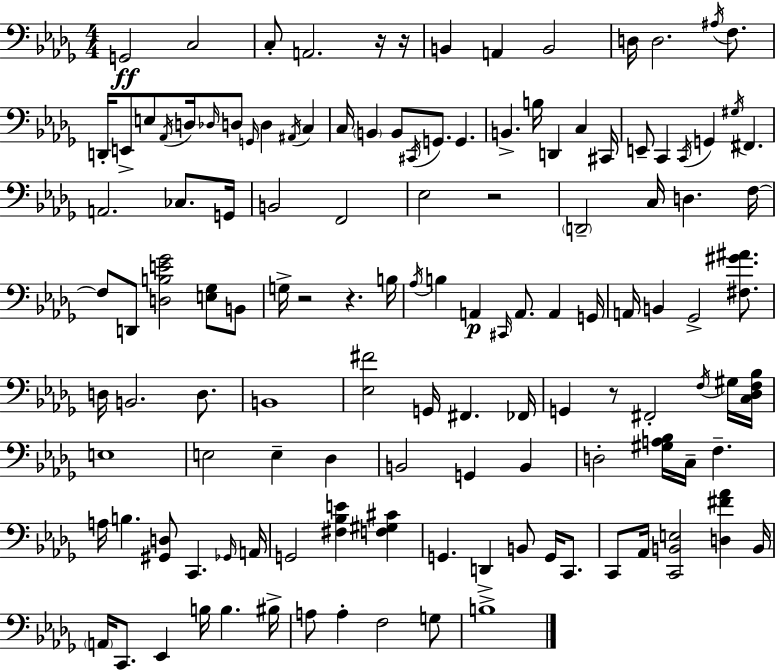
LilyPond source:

{
  \clef bass
  \numericTimeSignature
  \time 4/4
  \key bes \minor
  g,2\ff c2 | c8-. a,2. r16 r16 | b,4 a,4 b,2 | d16 d2. \acciaccatura { ais16 } f8. | \break d,16-. e,8-> e8 \acciaccatura { aes,16 } d16 \grace { des16 } d8 \grace { g,16 } d4 \acciaccatura { ais,16 } c4 | c16 \parenthesize b,4 b,8 \acciaccatura { cis,16 } g,8. g,4. | b,4.-> b16 d,4 c4 cis,16 | e,8-- c,4 \acciaccatura { c,16 } g,4 \acciaccatura { gis16 } fis,4. | \break a,2. ces8. g,16 | b,2 f,2 | ees2 r2 | \parenthesize d,2-- c16 d4. f16~ | \break f8 d,8 <d b e' ges'>2 <e ges>8 b,8 | g16-> r2 r4. b16 | \acciaccatura { aes16 } b4 a,4\p \grace { cis,16 } a,8. a,4 g,16 | a,16 b,4 ges,2-> <fis gis' ais'>8. | \break d16 b,2. d8. | b,1 | <ees fis'>2 g,16 fis,4. fes,16 | g,4 r8 fis,2-. \acciaccatura { f16 } gis16 <c des f bes>16 | \break e1 | e2 e4-- des4 | b,2 g,4 b,4 | d2-. <gis a bes>16 c16-- f4.-- | \break a16 b4. <gis, d>8 c,4. \grace { ges,16 } a,16 | g,2 <fis bes e'>4 <f gis cis'>4 | g,4. d,4-> b,8 g,16 c,8. | c,8 aes,16 <c, b, e>2 <d fis' aes'>4 b,16 | \break \parenthesize a,16 c,8. ees,4 b16 b4. bis16-> | a8 a4-. f2 g8 | b1-> | \bar "|."
}